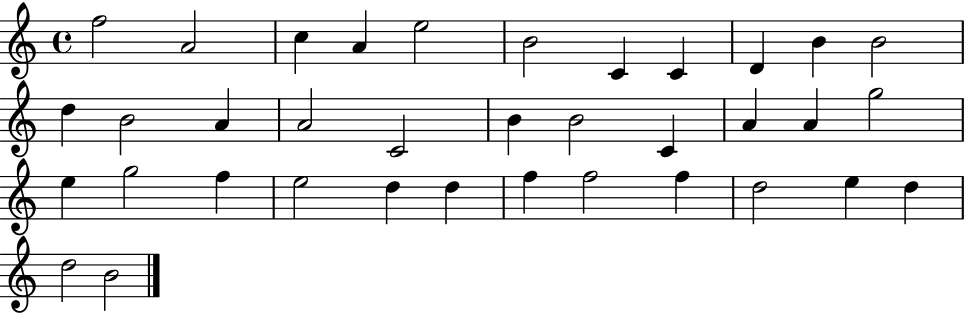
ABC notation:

X:1
T:
M:C
L:1/8
K:C
f4 A4 | c2 A2 e4 | B4 C2 C2 | D2 B2 B4 |
d2 B4 A2 | A4 C4 | B2 B4 C2 | A2 A2 g4 |
e2 g4 f2 | e4 d2 d2 | f2 f4 f2 | d4 e2 d2 |
d4 B4 |]